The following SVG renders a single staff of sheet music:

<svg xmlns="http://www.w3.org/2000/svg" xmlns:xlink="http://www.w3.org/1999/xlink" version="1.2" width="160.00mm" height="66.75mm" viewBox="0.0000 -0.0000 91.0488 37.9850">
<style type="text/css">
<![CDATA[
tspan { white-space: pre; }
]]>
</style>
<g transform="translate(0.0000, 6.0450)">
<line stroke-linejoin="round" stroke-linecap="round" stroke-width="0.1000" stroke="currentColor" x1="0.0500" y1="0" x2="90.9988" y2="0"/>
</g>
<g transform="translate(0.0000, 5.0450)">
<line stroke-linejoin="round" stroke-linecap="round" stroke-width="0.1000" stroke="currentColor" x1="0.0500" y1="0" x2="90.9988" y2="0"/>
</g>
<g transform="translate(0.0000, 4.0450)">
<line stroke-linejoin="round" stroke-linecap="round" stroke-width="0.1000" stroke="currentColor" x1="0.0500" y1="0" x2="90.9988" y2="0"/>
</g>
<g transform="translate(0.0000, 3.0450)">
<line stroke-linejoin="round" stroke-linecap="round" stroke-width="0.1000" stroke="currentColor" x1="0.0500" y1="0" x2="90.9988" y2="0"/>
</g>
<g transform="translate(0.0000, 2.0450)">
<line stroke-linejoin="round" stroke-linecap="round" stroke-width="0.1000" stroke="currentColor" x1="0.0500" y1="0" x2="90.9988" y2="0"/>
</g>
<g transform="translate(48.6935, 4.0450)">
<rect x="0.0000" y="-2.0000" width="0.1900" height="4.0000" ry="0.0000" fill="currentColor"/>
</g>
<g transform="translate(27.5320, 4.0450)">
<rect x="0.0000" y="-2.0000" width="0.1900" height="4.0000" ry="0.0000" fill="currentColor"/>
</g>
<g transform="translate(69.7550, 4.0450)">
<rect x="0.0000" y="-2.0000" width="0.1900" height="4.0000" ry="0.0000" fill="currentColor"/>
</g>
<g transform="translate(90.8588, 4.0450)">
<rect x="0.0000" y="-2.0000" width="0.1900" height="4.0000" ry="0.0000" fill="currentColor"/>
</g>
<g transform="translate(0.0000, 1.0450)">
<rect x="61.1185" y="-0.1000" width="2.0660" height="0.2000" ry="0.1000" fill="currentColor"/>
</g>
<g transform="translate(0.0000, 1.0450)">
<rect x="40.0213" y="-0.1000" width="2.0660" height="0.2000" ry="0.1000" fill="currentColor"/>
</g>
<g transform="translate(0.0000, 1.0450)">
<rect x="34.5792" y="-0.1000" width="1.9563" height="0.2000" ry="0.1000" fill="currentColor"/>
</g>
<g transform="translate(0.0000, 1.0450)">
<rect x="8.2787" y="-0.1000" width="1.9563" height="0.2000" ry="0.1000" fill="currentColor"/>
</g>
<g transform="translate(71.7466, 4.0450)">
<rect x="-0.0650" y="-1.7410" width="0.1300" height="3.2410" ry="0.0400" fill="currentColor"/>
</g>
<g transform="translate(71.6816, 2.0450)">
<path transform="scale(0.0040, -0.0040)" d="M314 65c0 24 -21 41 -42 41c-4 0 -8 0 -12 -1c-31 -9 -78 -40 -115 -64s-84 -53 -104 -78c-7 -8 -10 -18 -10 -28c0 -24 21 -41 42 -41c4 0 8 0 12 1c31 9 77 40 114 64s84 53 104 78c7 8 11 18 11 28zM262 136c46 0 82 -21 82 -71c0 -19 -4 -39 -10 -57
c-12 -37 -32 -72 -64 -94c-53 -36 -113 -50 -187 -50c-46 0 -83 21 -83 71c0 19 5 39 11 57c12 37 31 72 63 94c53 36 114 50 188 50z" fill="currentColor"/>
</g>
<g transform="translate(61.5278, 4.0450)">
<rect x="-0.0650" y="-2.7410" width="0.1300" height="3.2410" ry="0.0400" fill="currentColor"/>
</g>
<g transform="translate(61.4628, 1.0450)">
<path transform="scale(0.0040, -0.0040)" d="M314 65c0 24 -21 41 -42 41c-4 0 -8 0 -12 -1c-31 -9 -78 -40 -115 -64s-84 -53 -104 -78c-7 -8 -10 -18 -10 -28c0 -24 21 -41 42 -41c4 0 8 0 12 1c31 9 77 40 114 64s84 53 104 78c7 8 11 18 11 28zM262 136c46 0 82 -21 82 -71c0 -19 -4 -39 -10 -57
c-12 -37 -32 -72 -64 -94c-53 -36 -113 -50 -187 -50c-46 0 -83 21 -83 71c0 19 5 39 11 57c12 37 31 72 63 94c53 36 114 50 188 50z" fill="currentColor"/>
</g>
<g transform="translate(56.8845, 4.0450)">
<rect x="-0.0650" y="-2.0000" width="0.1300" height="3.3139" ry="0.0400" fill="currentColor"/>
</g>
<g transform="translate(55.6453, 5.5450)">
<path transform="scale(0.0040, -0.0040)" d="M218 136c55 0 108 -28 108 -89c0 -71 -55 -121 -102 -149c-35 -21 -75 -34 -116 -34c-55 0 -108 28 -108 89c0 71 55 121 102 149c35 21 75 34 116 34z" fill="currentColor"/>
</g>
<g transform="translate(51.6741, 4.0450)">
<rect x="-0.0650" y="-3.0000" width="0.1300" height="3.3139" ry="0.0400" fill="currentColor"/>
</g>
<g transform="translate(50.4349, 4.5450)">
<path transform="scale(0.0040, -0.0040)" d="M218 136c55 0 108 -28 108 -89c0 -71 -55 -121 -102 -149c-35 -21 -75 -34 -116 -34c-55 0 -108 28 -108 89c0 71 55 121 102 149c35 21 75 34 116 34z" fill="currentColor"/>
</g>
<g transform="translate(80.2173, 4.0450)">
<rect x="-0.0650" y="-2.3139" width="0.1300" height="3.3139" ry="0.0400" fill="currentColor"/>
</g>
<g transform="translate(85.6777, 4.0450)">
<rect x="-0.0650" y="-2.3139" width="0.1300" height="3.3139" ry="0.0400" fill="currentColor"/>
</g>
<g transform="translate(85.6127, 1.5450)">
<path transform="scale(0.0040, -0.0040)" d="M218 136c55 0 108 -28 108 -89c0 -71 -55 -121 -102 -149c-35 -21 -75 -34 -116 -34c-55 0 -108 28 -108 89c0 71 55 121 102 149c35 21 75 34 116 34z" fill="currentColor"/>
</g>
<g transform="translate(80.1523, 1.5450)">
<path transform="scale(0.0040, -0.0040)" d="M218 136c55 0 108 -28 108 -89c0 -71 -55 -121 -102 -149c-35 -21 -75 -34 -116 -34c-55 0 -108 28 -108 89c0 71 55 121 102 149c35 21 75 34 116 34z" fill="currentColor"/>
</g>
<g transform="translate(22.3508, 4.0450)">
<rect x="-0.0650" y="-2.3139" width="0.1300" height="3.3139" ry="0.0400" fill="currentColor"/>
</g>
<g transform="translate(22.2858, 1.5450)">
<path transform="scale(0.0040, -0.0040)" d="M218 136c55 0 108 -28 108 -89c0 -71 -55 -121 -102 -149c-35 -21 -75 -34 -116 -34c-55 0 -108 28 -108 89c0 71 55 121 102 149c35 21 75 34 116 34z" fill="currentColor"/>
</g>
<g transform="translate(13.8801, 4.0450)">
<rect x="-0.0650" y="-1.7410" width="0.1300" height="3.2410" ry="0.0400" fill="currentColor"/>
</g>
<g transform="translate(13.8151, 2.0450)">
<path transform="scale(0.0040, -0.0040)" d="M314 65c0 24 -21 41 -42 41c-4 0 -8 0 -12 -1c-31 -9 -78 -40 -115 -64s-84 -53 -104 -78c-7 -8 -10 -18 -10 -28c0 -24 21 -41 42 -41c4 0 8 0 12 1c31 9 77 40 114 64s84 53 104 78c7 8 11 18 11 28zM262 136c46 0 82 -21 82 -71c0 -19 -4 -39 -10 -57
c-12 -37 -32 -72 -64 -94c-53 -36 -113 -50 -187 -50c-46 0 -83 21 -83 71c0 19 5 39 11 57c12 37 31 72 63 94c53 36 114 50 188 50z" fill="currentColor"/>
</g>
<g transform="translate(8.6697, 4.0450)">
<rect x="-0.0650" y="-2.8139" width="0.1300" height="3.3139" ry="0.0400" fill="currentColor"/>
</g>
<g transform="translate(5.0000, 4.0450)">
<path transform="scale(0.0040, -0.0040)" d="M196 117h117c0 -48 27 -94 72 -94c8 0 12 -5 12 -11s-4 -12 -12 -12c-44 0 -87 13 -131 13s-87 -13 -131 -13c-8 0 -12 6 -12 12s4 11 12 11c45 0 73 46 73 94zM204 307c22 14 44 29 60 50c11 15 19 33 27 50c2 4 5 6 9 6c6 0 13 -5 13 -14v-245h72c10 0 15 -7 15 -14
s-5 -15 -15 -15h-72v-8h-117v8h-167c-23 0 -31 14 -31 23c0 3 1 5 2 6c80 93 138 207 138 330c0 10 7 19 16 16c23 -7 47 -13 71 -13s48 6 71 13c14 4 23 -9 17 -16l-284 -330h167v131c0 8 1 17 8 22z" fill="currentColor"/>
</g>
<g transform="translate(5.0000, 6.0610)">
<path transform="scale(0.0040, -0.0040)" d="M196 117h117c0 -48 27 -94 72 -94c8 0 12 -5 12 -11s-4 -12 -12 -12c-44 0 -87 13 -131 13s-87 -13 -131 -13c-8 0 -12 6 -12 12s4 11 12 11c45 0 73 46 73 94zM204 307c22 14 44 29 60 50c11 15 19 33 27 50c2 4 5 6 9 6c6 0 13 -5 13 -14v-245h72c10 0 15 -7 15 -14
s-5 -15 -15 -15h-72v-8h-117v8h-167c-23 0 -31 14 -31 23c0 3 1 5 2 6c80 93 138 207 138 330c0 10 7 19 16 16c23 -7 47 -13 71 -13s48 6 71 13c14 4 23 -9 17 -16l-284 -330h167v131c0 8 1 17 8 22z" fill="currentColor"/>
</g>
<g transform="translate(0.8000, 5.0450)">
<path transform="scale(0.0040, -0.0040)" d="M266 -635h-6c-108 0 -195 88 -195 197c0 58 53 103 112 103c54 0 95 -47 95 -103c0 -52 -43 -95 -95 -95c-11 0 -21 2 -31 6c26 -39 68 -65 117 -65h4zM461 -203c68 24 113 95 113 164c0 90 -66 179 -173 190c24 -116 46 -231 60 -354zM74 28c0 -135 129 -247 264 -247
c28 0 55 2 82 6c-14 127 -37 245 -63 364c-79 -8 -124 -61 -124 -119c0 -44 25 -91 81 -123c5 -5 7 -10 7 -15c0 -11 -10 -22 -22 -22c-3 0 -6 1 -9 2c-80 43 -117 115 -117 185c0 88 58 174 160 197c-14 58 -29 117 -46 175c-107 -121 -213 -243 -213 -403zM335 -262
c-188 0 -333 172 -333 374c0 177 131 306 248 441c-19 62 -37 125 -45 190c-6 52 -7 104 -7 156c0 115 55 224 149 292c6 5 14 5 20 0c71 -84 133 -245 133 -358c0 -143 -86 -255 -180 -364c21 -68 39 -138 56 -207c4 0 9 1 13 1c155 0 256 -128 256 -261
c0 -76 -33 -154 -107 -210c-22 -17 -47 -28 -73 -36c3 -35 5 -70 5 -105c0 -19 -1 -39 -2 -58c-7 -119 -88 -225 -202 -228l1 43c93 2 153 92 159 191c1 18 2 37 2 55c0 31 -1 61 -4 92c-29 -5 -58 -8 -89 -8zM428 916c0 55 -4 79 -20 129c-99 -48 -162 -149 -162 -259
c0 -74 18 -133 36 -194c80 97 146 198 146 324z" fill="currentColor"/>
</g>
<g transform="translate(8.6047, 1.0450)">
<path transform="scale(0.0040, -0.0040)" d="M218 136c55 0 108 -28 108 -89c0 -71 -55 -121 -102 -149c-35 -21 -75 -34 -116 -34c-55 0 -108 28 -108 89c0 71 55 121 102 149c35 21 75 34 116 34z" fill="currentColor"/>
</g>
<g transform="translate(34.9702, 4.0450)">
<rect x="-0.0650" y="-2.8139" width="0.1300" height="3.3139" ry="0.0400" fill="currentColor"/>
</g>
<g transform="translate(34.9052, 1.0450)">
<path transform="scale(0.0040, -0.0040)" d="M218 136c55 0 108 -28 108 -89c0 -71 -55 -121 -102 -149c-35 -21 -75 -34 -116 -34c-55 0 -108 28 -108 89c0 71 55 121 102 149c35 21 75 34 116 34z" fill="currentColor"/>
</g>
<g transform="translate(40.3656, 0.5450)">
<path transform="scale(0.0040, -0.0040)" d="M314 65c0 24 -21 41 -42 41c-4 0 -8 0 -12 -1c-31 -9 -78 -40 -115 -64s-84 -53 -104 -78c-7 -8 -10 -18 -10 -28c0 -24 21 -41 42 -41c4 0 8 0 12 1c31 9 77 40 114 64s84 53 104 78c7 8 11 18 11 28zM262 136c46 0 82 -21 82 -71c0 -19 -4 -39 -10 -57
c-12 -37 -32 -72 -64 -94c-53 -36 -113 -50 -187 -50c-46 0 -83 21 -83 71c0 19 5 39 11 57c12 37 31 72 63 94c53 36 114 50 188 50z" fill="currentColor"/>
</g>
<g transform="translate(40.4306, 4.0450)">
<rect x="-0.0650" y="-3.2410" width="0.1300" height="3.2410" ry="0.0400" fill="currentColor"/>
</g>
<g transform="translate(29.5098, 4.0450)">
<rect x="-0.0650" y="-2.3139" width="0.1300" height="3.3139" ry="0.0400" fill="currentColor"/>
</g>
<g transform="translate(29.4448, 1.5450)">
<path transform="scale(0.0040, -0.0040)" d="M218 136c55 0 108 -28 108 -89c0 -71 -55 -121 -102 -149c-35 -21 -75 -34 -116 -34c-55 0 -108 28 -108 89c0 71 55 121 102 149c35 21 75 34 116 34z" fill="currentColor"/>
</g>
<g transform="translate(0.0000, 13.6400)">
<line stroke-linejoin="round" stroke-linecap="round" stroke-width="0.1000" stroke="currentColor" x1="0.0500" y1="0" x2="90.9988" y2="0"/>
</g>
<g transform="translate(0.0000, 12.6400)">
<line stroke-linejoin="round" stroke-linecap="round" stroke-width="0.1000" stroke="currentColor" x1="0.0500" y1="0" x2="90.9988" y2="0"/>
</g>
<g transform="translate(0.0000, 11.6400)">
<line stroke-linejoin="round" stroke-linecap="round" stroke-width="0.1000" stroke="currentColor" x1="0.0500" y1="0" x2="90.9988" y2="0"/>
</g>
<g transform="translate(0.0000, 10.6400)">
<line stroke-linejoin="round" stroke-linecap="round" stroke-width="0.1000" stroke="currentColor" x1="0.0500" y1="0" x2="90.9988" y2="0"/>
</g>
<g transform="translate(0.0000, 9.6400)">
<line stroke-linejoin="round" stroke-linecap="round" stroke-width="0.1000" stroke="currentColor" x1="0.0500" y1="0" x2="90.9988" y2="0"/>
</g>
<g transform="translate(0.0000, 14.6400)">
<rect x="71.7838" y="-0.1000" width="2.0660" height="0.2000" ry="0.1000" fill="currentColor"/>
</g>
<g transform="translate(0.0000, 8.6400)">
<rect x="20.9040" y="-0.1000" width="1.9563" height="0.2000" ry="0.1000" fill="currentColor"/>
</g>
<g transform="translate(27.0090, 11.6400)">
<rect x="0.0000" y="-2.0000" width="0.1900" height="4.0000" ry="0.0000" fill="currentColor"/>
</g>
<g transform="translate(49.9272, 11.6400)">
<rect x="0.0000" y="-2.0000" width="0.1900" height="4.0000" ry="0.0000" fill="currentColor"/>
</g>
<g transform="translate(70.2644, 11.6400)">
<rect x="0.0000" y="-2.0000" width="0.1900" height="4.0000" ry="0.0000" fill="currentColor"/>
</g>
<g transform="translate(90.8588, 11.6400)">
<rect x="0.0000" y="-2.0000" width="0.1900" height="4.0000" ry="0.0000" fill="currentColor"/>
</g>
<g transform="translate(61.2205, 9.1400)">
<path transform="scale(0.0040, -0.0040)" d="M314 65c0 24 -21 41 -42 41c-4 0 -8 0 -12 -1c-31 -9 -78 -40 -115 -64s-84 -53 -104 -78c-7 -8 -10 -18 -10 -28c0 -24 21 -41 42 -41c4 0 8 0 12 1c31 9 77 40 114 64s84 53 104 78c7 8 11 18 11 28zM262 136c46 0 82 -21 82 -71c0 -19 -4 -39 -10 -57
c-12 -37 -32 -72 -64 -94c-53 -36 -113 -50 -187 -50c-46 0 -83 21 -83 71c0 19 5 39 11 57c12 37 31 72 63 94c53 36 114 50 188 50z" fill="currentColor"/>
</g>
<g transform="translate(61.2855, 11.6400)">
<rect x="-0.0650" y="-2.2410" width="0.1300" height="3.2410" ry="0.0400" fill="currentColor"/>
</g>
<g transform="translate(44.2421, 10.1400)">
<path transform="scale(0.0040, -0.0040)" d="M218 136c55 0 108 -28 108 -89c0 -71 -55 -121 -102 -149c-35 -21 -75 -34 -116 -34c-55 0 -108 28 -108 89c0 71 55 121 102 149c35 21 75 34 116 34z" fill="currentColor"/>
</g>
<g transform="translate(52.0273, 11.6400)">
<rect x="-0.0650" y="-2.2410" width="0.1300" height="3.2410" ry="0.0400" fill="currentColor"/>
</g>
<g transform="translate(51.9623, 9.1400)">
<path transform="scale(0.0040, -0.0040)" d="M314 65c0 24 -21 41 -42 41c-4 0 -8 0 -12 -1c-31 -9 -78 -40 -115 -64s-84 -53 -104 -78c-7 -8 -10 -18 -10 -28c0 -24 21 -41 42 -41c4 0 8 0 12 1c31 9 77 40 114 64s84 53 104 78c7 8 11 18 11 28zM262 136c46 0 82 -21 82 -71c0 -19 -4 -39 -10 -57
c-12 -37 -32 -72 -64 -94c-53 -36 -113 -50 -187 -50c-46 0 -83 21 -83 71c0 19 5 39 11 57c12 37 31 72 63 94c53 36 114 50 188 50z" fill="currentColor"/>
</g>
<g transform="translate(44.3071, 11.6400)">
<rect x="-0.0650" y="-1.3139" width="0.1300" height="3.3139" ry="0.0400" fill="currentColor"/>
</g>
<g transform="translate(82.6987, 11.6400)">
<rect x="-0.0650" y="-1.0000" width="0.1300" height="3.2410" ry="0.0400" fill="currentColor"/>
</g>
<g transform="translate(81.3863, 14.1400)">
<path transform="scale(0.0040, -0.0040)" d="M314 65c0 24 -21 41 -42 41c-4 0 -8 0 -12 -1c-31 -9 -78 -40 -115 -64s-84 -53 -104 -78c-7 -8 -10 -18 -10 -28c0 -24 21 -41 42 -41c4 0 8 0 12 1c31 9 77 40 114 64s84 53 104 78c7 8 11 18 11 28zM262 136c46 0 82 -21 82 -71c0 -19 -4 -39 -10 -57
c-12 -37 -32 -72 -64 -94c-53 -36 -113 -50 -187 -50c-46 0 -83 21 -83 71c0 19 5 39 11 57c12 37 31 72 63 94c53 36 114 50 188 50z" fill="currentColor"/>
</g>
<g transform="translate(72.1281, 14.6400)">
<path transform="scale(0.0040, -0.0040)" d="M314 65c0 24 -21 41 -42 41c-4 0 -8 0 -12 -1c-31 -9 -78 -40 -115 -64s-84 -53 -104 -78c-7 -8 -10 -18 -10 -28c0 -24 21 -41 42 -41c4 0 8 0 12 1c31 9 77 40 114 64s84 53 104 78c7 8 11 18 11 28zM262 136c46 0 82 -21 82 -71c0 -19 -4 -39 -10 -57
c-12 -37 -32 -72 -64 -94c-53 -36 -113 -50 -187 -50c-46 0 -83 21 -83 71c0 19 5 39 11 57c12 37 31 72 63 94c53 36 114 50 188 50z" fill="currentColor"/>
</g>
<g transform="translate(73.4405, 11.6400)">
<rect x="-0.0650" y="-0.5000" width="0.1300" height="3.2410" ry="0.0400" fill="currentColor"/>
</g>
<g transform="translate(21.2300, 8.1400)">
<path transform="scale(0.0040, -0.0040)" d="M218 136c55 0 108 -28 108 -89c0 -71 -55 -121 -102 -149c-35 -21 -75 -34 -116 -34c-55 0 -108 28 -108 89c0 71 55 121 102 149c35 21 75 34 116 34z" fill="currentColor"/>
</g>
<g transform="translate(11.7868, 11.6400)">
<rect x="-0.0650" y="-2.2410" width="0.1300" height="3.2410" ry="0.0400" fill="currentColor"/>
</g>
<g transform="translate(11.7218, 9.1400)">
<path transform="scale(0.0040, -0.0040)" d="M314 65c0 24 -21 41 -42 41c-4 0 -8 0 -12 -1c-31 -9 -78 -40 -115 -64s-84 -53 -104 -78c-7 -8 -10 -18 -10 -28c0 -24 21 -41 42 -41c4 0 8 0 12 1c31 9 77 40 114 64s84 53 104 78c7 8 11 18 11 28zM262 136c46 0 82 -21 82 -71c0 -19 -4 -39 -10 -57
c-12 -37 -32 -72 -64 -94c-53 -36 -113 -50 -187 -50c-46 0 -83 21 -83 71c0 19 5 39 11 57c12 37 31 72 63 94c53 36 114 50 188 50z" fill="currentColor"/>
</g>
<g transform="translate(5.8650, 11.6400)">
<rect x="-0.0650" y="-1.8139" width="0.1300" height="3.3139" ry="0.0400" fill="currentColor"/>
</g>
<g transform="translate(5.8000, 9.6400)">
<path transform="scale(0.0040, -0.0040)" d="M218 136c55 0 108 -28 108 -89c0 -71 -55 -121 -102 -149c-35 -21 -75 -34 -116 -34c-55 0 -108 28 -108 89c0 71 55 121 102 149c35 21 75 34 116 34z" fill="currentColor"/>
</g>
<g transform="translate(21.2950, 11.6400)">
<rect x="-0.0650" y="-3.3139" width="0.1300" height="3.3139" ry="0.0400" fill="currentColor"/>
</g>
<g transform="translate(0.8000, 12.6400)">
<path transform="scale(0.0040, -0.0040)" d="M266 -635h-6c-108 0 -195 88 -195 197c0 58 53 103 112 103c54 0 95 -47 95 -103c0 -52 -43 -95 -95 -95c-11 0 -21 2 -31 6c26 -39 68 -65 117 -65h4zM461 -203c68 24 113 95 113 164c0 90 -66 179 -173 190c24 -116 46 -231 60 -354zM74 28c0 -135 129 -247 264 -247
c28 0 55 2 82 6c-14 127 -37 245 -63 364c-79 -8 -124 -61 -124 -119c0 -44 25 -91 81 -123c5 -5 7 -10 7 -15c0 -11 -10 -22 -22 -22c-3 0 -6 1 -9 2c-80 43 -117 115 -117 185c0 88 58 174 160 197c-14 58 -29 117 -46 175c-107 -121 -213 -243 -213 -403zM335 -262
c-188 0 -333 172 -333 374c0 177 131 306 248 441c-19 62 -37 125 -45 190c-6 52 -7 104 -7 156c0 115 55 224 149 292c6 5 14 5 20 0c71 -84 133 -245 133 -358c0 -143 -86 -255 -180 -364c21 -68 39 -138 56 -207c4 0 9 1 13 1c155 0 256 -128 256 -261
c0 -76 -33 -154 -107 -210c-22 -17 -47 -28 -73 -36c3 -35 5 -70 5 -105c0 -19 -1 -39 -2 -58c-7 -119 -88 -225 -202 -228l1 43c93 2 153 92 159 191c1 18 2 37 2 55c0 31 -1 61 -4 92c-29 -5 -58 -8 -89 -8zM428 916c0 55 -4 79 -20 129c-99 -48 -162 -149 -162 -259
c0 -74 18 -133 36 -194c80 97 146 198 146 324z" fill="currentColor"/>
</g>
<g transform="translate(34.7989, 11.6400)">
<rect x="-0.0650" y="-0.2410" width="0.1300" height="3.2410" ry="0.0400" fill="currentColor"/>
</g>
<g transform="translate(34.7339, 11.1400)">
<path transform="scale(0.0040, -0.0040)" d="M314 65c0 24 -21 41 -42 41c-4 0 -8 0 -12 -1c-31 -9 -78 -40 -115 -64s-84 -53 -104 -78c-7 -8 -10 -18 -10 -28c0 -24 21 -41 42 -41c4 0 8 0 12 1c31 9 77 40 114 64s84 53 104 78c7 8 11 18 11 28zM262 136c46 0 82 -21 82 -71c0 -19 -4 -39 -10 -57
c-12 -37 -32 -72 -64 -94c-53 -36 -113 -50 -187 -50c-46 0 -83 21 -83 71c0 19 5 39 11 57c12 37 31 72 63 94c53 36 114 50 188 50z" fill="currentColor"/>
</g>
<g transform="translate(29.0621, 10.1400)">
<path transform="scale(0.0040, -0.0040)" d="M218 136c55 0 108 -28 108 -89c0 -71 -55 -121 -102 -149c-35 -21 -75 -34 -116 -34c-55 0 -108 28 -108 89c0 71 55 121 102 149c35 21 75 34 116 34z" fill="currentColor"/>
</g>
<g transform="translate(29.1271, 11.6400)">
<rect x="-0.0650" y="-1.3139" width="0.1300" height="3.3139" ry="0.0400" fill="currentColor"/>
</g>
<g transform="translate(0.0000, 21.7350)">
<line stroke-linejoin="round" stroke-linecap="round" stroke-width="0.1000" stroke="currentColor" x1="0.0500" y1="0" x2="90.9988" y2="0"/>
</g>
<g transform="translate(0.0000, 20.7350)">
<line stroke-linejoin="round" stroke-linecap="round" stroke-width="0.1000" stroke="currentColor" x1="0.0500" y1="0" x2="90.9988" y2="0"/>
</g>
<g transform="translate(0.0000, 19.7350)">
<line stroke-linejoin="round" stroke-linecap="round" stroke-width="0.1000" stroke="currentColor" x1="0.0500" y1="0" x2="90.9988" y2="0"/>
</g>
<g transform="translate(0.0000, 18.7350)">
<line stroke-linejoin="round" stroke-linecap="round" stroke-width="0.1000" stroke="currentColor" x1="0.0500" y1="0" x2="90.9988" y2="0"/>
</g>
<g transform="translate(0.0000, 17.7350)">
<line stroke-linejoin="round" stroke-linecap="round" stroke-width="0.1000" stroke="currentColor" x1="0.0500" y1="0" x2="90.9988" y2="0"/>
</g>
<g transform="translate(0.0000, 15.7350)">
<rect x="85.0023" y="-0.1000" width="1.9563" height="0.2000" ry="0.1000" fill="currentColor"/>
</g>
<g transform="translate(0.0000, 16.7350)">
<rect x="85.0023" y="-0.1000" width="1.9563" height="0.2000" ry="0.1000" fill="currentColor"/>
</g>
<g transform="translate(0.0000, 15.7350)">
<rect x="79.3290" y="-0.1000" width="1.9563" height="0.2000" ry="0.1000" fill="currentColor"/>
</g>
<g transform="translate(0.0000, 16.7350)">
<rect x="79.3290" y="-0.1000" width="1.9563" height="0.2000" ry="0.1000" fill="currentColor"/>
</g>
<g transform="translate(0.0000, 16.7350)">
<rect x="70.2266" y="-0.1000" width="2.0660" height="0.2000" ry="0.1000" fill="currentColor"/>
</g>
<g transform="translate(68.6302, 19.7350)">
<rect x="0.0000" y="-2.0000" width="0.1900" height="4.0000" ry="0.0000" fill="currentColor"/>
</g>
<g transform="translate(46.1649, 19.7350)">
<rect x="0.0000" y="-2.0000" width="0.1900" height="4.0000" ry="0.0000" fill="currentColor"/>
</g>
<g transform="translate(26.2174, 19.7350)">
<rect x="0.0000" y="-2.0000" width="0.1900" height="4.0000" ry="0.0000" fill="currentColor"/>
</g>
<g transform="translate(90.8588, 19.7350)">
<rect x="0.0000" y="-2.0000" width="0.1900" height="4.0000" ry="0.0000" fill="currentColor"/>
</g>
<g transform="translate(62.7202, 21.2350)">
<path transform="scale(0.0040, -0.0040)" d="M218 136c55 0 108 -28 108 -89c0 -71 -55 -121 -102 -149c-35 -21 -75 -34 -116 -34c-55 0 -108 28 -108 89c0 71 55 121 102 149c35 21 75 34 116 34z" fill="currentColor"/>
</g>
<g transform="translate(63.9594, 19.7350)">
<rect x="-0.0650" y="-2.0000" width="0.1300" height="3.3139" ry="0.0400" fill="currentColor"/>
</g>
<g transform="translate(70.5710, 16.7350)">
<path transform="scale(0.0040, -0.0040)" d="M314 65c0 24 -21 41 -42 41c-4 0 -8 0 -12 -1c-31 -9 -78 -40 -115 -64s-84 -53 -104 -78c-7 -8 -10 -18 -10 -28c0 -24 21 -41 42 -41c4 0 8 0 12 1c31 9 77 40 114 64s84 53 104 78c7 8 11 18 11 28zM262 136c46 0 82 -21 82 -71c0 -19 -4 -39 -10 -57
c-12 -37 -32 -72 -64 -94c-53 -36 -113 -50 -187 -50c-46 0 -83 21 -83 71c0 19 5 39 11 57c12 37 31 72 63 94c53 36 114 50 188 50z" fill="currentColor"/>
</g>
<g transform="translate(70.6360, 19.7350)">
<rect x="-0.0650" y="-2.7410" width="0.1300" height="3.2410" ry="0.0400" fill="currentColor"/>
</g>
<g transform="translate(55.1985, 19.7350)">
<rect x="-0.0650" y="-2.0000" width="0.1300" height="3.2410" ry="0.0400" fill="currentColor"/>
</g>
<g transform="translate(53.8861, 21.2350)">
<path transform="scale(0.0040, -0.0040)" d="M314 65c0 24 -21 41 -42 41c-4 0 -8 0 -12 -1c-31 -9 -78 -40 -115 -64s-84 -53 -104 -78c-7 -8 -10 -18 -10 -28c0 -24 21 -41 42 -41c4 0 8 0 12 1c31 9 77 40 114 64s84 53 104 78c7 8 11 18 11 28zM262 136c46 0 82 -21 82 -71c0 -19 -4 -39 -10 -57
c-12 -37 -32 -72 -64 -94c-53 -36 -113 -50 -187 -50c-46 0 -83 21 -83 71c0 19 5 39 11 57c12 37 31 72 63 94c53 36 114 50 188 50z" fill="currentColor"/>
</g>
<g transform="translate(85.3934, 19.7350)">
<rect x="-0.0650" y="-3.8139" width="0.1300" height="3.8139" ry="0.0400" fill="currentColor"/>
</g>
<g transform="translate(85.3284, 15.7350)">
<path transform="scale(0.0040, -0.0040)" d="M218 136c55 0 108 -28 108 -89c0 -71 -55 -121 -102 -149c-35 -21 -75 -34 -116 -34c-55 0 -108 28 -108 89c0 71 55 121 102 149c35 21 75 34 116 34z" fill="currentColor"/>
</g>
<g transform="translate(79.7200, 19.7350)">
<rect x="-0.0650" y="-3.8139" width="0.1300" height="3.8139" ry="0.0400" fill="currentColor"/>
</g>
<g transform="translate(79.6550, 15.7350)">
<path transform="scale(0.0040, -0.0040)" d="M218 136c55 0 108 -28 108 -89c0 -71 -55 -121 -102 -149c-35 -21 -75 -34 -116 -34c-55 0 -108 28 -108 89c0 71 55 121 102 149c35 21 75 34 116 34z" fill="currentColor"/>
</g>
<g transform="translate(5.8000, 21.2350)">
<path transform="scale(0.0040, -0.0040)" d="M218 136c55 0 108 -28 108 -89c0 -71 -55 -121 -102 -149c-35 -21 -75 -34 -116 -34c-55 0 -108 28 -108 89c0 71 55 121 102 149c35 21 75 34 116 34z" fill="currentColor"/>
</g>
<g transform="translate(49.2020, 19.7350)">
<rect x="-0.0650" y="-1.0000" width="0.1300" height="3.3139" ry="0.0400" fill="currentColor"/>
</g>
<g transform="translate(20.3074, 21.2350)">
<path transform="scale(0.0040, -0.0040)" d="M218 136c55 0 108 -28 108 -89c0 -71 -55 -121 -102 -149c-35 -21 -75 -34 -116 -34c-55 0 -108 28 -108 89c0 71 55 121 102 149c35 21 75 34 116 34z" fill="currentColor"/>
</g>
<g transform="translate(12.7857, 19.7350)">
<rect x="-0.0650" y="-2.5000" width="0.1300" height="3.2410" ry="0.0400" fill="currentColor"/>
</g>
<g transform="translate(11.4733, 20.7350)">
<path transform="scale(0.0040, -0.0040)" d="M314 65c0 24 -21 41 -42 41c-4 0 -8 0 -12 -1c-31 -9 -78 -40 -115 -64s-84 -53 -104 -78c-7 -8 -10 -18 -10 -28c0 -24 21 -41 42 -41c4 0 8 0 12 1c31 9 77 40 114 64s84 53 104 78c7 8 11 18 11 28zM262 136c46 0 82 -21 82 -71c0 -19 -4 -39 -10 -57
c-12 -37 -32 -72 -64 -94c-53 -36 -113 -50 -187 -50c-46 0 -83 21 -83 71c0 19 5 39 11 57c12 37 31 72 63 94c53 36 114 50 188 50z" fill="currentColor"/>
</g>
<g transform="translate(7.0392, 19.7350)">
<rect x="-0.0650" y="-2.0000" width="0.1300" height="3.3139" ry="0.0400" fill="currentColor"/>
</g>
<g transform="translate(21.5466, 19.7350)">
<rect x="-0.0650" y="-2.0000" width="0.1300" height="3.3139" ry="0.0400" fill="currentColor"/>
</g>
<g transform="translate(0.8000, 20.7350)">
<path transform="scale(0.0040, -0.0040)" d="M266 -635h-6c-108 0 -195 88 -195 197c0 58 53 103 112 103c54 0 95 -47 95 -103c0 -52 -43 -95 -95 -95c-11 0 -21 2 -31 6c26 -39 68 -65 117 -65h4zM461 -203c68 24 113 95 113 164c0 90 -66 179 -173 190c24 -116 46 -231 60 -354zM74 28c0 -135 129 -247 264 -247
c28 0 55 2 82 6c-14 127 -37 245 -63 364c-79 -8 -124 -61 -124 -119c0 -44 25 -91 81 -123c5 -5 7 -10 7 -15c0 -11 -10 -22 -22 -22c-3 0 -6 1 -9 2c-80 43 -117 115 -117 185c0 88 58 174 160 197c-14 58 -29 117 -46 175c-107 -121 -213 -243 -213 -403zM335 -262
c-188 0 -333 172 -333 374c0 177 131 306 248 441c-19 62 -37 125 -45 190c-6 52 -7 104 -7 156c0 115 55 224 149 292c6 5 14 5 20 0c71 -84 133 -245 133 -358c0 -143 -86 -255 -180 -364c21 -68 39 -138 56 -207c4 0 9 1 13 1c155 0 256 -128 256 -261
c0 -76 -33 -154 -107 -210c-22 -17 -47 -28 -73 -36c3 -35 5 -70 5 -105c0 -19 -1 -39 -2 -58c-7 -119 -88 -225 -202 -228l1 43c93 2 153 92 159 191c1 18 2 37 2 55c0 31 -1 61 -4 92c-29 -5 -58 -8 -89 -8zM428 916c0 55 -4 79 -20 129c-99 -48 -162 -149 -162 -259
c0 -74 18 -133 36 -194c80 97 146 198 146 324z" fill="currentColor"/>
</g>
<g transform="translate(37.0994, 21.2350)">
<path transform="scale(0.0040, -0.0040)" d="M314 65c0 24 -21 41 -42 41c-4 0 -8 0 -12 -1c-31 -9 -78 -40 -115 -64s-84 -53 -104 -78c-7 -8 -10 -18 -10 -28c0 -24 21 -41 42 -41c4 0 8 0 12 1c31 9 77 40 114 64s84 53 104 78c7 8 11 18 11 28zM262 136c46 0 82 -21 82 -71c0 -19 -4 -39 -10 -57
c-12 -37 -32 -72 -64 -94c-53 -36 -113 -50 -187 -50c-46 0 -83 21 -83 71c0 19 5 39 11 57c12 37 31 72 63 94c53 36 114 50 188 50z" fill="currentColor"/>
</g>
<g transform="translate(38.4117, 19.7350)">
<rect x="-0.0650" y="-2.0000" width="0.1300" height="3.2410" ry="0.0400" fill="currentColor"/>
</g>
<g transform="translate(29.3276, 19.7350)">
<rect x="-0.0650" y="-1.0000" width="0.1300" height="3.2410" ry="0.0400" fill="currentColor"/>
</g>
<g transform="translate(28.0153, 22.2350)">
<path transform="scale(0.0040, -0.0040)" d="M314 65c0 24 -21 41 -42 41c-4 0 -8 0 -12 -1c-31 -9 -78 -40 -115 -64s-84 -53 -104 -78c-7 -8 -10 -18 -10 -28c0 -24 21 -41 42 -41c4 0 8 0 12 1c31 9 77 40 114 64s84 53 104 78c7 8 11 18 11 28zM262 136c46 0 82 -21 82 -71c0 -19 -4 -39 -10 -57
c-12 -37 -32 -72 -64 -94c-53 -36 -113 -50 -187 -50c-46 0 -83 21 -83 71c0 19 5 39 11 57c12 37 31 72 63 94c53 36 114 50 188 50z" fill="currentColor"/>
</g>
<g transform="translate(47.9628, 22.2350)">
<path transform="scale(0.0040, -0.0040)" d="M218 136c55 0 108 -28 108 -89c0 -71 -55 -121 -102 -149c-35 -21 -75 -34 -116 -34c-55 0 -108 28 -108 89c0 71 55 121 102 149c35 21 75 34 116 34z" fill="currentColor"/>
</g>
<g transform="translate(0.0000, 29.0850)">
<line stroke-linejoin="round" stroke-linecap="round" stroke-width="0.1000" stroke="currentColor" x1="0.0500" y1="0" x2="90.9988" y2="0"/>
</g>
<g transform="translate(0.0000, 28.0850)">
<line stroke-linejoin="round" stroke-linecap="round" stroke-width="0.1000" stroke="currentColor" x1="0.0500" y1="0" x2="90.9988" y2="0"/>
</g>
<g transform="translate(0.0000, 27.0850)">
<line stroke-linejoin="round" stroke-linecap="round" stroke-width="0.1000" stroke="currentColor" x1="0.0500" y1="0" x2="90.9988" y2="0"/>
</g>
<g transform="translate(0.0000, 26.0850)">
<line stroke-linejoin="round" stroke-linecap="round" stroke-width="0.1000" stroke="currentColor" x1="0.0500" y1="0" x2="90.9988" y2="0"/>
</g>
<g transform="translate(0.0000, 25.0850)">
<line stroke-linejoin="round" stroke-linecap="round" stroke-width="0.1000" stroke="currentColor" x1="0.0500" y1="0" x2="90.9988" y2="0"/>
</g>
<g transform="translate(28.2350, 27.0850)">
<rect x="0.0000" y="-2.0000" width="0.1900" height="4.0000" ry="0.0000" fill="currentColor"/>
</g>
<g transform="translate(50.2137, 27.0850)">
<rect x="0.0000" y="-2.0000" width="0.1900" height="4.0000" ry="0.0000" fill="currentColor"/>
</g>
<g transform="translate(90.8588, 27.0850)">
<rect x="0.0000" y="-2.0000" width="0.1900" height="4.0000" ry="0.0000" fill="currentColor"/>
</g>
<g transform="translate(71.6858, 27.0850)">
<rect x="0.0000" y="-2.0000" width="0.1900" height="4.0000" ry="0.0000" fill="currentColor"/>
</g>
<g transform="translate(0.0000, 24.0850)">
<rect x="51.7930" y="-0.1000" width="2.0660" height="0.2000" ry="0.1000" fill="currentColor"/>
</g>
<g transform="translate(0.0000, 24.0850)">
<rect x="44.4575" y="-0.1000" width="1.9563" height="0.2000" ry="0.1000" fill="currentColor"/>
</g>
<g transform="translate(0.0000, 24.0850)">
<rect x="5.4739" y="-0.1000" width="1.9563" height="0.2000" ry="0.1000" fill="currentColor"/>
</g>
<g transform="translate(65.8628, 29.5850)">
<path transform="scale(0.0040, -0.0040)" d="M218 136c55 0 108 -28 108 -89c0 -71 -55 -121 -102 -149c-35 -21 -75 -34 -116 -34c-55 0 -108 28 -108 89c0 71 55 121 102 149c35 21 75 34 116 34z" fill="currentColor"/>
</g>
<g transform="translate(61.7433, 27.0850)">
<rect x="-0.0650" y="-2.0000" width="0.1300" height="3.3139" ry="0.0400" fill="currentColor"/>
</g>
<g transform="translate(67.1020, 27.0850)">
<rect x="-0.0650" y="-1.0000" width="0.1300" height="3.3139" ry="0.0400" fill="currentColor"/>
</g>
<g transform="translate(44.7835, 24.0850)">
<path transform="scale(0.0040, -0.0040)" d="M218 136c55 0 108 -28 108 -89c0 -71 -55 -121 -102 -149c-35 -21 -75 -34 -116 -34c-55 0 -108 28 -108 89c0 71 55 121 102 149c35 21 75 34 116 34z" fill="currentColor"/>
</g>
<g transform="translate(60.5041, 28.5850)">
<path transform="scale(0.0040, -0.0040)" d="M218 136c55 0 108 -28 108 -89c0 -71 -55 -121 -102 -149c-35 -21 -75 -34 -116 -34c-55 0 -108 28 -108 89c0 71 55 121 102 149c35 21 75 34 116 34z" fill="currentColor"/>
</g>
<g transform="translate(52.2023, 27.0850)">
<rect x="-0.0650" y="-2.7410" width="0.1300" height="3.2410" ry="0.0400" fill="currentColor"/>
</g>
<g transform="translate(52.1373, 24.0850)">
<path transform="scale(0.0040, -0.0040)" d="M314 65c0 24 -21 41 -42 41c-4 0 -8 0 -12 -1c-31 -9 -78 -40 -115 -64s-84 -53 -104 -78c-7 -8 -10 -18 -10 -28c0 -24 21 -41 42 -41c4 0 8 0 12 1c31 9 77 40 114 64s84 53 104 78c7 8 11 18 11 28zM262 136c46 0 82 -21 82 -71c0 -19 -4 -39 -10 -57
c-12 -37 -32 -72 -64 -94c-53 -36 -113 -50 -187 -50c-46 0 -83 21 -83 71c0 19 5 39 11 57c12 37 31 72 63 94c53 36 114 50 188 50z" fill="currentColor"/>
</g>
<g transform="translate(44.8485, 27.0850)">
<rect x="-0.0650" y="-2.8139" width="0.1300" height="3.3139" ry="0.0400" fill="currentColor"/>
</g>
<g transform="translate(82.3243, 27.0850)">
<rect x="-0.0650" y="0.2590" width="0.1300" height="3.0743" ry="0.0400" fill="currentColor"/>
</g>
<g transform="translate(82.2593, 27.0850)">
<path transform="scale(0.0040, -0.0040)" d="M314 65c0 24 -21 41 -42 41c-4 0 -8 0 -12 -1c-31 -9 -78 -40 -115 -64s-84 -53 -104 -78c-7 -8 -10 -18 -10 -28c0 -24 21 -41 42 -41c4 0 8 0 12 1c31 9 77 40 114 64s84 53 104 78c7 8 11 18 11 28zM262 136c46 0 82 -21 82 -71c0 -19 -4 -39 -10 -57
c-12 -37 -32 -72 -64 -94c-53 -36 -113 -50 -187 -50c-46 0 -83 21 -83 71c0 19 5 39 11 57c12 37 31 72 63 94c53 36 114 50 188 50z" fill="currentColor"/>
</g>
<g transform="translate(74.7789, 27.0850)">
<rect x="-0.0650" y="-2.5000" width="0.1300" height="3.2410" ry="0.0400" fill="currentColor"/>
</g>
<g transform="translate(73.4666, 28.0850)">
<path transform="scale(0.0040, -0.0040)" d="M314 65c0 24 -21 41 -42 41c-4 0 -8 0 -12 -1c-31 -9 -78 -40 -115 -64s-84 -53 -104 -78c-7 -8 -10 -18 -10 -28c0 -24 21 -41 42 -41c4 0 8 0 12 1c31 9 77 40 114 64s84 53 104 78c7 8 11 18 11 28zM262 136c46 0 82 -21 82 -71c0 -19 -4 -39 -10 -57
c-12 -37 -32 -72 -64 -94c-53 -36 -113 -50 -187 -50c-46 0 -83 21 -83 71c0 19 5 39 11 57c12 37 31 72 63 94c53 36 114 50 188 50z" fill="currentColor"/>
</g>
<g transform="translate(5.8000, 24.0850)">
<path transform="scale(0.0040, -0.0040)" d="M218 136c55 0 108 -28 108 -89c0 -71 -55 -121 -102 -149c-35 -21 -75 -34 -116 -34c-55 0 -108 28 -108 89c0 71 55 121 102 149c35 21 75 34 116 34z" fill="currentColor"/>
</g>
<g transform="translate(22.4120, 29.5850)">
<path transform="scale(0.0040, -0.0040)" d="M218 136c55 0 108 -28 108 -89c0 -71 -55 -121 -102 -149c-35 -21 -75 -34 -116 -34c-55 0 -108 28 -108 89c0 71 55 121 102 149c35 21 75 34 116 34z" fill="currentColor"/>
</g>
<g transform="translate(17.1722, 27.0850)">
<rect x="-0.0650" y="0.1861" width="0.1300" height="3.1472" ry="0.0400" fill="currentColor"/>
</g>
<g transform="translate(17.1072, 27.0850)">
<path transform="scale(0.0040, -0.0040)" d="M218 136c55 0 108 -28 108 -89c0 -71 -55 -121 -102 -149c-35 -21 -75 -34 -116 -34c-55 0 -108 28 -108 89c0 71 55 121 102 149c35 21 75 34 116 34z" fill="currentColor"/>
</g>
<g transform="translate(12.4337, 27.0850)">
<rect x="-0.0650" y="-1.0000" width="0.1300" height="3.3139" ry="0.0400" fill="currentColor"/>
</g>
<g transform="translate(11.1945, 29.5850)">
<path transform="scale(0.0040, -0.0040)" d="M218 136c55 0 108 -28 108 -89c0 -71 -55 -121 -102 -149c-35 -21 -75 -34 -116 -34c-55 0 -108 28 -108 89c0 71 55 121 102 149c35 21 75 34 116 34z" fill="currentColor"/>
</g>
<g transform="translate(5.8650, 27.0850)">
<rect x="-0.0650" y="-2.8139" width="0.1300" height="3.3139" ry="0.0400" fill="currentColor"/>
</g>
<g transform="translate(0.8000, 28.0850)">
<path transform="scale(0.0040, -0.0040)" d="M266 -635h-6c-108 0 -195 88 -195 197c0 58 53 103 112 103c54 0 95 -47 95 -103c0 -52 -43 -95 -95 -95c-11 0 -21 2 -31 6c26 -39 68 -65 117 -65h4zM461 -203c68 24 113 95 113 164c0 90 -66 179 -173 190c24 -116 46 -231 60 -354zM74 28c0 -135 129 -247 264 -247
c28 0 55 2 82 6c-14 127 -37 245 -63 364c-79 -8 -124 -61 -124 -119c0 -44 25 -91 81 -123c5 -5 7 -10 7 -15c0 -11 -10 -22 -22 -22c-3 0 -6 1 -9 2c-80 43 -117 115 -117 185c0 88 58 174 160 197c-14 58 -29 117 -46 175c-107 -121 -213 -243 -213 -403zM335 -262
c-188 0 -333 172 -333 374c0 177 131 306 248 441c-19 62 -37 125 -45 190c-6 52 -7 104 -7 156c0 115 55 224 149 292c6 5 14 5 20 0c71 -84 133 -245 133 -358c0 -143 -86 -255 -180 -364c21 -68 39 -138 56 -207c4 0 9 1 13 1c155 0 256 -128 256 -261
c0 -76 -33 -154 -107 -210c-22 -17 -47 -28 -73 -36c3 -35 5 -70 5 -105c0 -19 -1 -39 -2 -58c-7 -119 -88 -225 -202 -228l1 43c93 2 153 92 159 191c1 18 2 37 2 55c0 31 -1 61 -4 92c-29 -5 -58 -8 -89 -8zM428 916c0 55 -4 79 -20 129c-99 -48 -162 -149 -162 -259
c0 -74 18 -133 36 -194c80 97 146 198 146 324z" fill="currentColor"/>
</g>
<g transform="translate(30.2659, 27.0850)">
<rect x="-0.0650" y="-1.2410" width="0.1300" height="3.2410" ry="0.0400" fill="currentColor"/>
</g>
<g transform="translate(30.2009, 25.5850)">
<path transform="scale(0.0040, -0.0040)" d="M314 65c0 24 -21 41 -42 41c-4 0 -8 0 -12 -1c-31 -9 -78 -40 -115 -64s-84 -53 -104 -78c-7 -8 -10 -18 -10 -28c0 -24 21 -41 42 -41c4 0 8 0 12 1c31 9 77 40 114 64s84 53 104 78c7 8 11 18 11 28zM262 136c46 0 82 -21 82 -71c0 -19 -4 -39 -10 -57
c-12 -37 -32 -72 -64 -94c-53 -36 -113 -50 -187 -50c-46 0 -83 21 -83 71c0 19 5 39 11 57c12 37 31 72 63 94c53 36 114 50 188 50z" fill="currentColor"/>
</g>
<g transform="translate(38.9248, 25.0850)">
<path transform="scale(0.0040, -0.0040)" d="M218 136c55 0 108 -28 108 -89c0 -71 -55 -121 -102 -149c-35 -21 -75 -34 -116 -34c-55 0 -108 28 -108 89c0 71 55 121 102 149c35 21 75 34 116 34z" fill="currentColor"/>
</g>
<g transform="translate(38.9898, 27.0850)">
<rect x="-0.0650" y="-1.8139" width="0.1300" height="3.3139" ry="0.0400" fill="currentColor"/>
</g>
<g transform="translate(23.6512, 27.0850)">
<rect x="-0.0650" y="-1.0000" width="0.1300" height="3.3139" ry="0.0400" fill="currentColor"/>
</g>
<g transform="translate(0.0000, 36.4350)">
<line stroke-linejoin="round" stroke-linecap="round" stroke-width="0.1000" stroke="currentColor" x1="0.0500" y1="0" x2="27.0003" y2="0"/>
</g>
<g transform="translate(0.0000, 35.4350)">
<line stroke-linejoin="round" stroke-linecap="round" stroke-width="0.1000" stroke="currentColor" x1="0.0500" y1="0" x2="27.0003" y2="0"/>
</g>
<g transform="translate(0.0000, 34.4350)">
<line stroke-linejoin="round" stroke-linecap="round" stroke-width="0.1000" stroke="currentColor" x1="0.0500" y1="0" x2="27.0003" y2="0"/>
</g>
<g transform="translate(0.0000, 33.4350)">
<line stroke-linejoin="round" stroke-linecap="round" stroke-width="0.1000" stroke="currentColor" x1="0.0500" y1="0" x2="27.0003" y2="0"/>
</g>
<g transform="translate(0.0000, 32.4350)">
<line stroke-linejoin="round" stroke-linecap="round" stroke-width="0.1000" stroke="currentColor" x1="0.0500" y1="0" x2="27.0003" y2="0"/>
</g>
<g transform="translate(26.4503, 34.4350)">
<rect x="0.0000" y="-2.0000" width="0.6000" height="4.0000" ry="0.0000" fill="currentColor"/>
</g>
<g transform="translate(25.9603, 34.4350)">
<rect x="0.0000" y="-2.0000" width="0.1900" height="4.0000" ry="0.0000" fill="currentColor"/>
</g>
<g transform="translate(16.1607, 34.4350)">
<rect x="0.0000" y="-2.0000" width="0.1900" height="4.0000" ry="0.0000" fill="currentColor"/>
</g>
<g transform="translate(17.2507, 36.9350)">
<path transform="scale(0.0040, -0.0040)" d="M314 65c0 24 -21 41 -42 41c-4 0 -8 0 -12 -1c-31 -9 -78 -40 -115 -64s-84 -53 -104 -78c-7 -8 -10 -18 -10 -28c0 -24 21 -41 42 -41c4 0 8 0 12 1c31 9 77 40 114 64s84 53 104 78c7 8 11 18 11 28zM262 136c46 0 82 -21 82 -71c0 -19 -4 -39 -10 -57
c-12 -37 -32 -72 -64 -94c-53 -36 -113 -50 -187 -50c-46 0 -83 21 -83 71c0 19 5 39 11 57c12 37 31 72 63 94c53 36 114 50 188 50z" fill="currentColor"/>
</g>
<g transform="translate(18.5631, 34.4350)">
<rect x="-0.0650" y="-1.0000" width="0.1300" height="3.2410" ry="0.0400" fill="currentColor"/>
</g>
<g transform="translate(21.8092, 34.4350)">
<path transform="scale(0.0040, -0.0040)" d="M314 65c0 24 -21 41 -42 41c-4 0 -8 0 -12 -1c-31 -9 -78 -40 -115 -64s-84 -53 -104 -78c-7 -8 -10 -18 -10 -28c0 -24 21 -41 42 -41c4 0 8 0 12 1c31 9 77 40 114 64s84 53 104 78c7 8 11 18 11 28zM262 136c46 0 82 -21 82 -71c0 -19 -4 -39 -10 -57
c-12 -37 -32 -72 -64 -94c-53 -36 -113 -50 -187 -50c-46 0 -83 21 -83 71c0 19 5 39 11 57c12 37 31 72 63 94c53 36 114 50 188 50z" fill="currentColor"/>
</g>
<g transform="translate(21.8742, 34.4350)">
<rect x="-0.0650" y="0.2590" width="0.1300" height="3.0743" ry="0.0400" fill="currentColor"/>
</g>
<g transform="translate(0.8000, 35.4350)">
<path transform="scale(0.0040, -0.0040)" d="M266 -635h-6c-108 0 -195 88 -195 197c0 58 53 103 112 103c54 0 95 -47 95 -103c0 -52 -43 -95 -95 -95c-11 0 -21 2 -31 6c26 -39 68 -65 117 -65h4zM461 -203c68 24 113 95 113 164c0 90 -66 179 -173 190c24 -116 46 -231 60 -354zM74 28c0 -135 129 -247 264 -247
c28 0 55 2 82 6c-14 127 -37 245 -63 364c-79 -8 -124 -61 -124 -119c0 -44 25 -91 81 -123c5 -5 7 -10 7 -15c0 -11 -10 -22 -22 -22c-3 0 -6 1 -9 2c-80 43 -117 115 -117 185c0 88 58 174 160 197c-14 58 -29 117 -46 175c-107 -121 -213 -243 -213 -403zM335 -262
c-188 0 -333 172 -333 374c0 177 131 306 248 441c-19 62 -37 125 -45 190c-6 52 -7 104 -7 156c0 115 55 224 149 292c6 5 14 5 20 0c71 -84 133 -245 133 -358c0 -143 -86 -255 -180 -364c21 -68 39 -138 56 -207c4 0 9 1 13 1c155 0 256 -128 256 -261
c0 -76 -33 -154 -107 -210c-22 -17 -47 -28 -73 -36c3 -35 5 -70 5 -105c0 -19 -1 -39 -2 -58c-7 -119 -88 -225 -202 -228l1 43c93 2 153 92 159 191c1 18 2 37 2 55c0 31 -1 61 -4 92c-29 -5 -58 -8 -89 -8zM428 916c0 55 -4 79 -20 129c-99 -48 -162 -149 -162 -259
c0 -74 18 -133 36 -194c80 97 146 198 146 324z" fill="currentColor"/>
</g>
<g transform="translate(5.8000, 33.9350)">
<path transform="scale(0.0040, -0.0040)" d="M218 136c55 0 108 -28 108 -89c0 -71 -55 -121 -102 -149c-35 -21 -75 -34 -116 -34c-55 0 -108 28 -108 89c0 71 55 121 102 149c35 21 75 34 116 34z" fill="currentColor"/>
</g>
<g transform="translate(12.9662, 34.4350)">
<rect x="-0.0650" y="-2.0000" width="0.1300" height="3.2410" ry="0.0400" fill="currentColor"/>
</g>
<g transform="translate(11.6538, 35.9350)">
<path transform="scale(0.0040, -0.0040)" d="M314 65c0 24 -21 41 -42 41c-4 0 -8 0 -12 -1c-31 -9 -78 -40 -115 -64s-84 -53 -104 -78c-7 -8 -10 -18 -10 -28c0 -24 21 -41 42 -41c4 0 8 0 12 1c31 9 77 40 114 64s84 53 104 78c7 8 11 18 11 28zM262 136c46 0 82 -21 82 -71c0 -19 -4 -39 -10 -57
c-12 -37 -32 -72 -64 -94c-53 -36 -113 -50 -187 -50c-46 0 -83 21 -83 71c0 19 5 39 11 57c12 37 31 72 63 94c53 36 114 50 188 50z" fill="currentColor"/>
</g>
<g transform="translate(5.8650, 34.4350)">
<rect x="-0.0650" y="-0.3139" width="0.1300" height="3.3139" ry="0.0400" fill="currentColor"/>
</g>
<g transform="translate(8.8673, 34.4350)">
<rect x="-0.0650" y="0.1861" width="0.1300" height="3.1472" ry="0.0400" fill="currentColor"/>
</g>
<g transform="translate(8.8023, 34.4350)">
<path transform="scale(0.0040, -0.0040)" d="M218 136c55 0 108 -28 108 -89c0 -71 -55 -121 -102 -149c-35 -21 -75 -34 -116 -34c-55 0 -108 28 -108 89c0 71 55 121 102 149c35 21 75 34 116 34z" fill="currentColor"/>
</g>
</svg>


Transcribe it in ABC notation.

X:1
T:
M:4/4
L:1/8
K:C
a2 f4 g2 | g2 a2 b4 | A2 F2 a4 | f4 g2 g2 |
f2 g4 b2 | e2 c4 e2 | g4 g4 | C4 D4 |
F2 G4 F2 | D4 F4 | D2 F4 F2 | a4 c'2 c'2 |
a2 D2 B2 D2 | e4 f2 a2 | a4 F2 D2 | G4 B4 |
c2 B2 F4 | D4 B4 |]